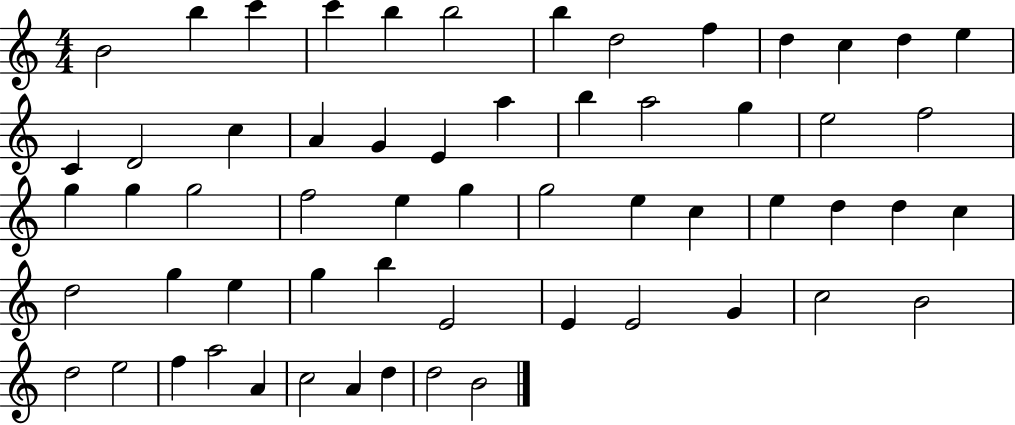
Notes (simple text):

B4/h B5/q C6/q C6/q B5/q B5/h B5/q D5/h F5/q D5/q C5/q D5/q E5/q C4/q D4/h C5/q A4/q G4/q E4/q A5/q B5/q A5/h G5/q E5/h F5/h G5/q G5/q G5/h F5/h E5/q G5/q G5/h E5/q C5/q E5/q D5/q D5/q C5/q D5/h G5/q E5/q G5/q B5/q E4/h E4/q E4/h G4/q C5/h B4/h D5/h E5/h F5/q A5/h A4/q C5/h A4/q D5/q D5/h B4/h